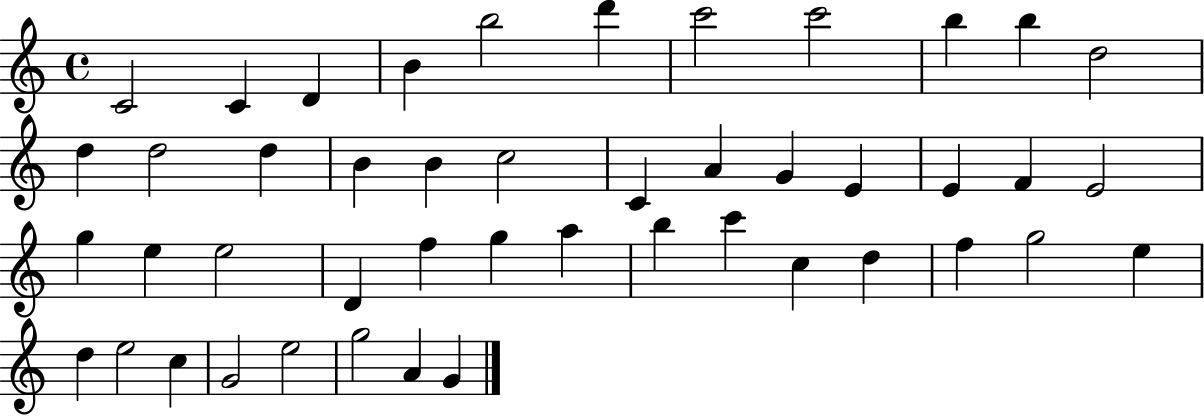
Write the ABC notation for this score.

X:1
T:
M:C
L:1/8
K:C
C4 C2 D2 | B2 b4 d'2 | c'4 c'4 | b2 b2 d4 |
d2 d4 d2 | B2 B2 c4 | C2 A2 G2 E2 | E2 F2 E4 |
g2 e2 e4 | D2 f2 g2 a2 | b2 c'2 c2 d2 | f2 g4 e2 |
d2 e4 c2 | G4 e4 | g4 A2 G2 |]